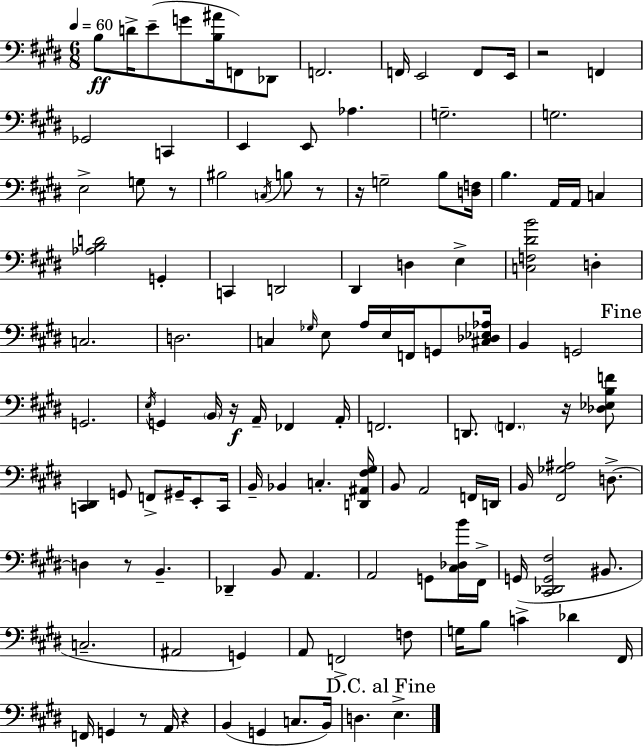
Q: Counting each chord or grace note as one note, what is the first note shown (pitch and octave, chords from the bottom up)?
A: B3